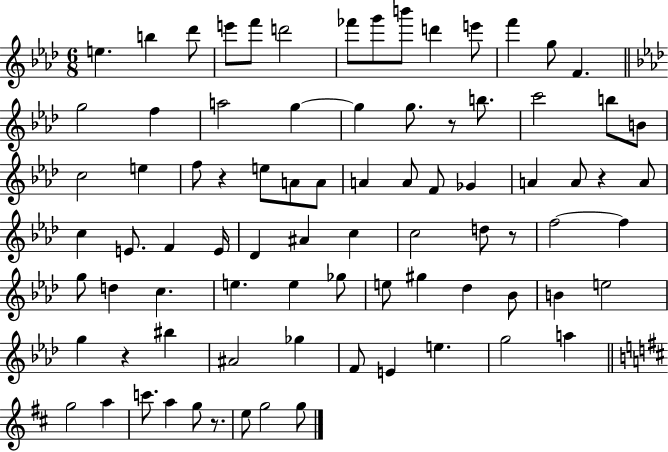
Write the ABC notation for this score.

X:1
T:
M:6/8
L:1/8
K:Ab
=e3 =b2 d' | =e' f' =d'4 | _f' g' =b' =d'2 =e' | f'2 g F3 ||
K:Ab
g4 f2 | =a4 g2- | g2 g3/2 z =b3/2 | c'4 =b =B |
c4 =e2 | f z2 =e =A =A | =A2 =A F _G2 | =A2 =A z2 =A |
c2 =E3/2 F2 =E/2 | D2 ^A2 c2 | c4 =d z | f4- f2 |
g =d2 c3 | =e3 =e2 _g | =e ^g2 d2 B | =B2 =e4 |
g2 z2 ^b2 | ^A4 _g2 | F =E2 =e3 | g4 =a2 ||
K:D
g4 a2 | =c'3/2 a2 g z3/2 | e g4 g |]